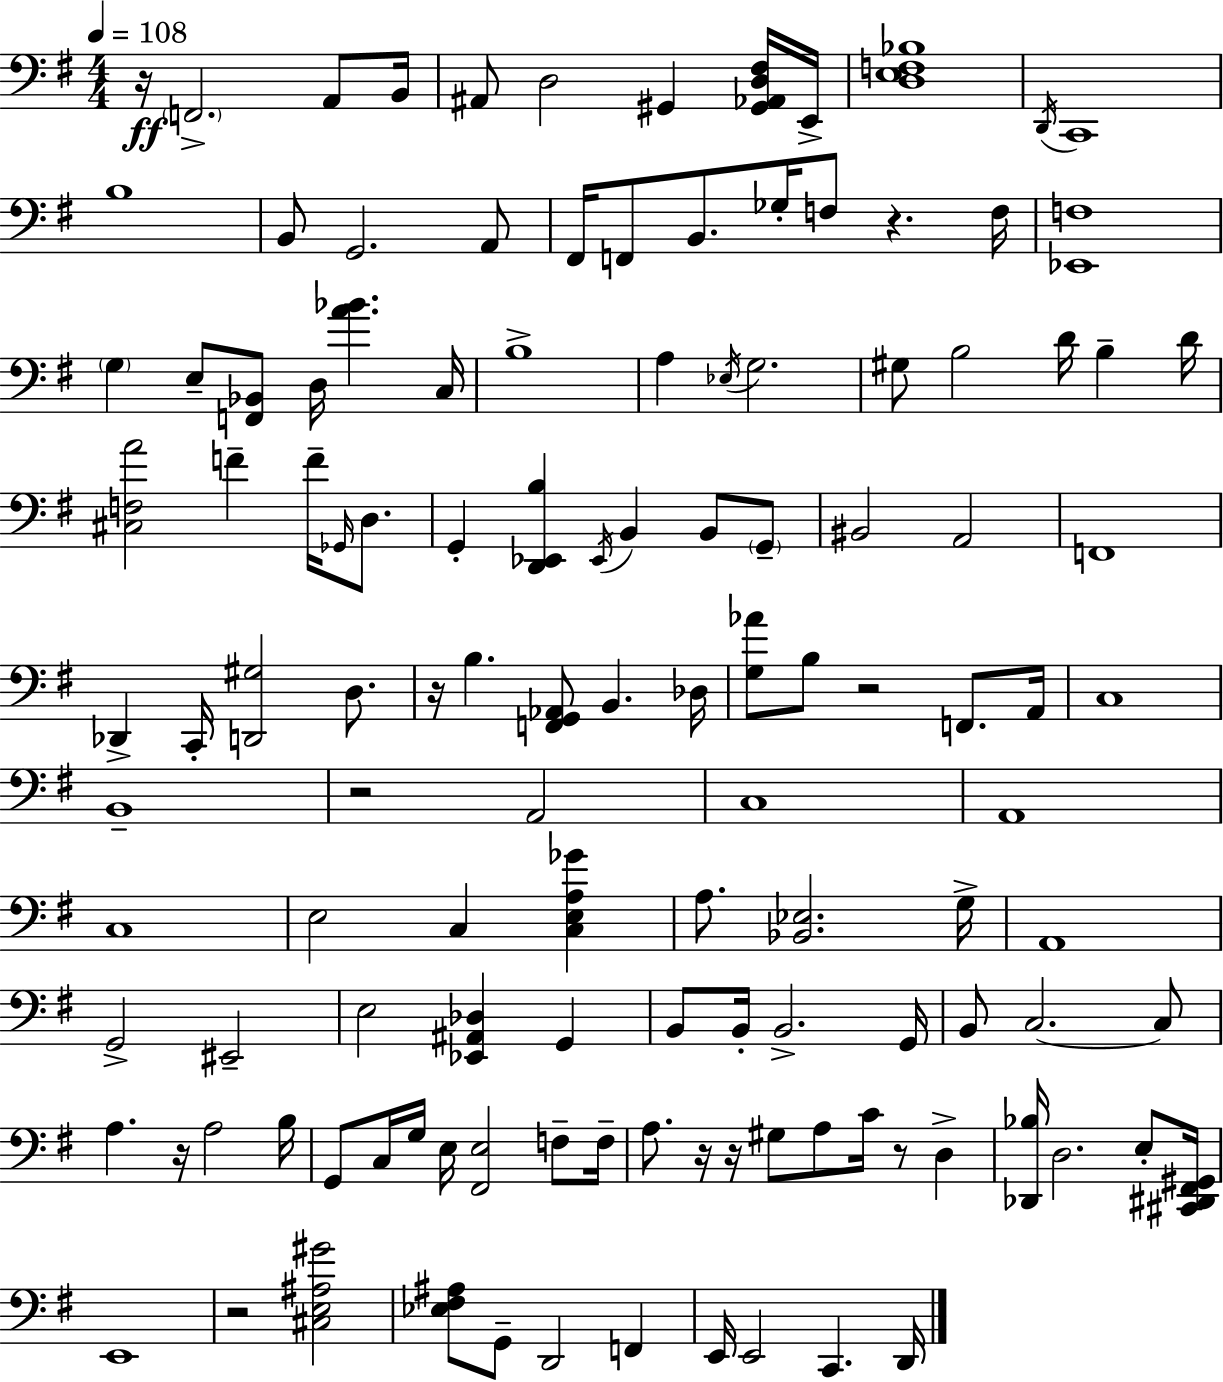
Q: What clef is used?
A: bass